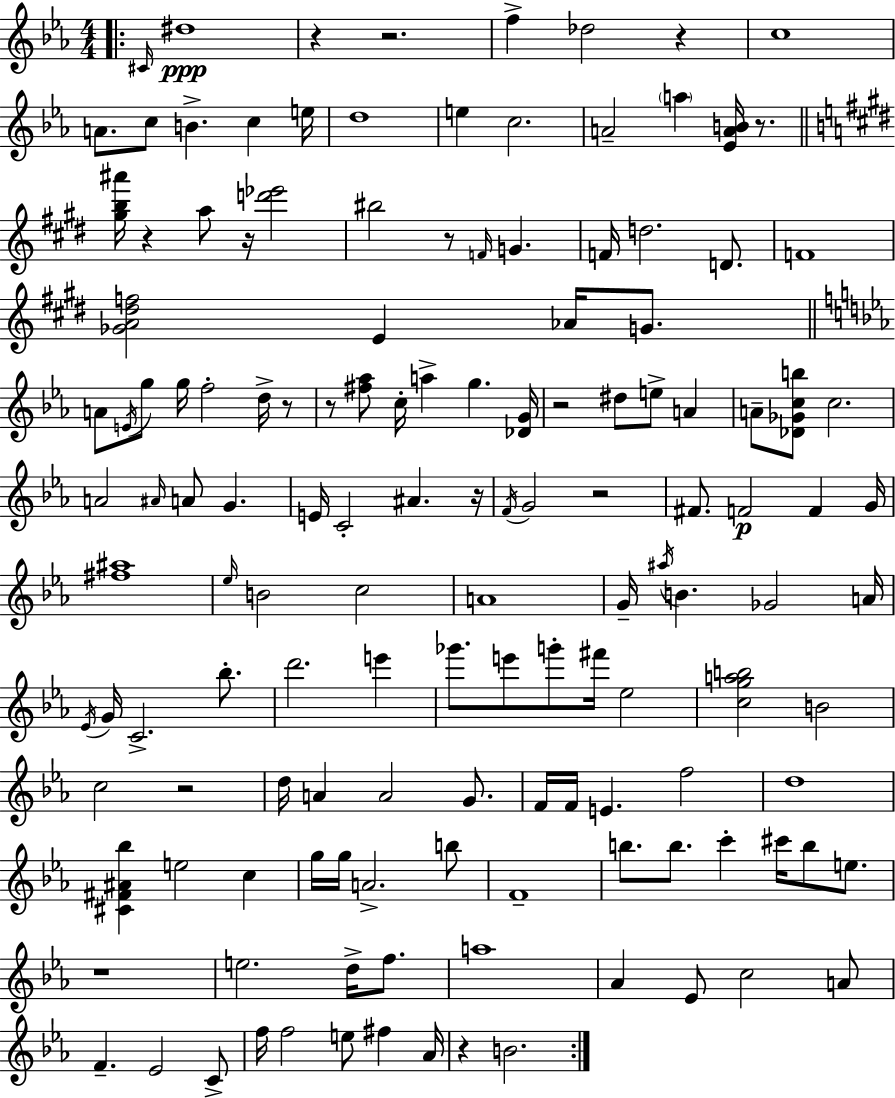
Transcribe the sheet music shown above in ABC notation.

X:1
T:
M:4/4
L:1/8
K:Cm
|: {^C/2} !ppp!^d8 | z2 z6 | !accent!f2 _d4 z2 | c8 |
=A3/2 c !accent!=B3 c2 =e/2 | d8 | =e2 c6 | !tenuto!=A4 =a2 [E=A=B]/2 z3/2 ||
K:E
[gb^a']/2 z2 =a z/2 [=d'_e']4 | ^b4 z {=F/2} =G3 | =F/2 =d6 =D3/2 | =F8 |
[_GAd=f]4 E2 _A/2 =G3/2 ||
K:Cm
=A {/=E/2} g g/2 .f4 !accent!d/2 z | z [^fa] .c/2 !accent!=a2 g3 [_DG]/2 | z4 ^d !accent!=e =A2 | !tenuto!=A [_D_Gc=b] c6 |
=A4 {^A/2} =A G3 | =E/2 .C4 ^A3 z/2 | {/F/2} G4 z4 | ^F3/2 !p!=F4 =F2 G/2 |
[^f^a]8 | {e/2} =B4 c4 | =A8 | !tenuto!G/2 {/^a/2} =B3 _G4 =A/2 |
{/E/2} G/2 !accent!C6 .b3/2 | d'6 =e'2 | _g'3/2 =e' .=g' ^f'/2 _e4 | [cg=a=b]4 =B4 |
c4 z4 | d/2 =A2 =A4 G3/2 | F/2 F/2 =E3 f4 | d8 |
[^C^F^Ab]2 =e4 =c2 | g/2 g/2 !accent!=A6 =b | !tenuto!F8 | =b3/2 =b3/2 .c'2 ^c'/2 =b =e3/2 |
z8 | =e6 !accent!d/2 f3/2 | =a8 | A2 E c4 =A |
!tenuto!F3 E4 !accent!C | f/2 f4 =e ^f2 A/2 | z2 =B6 :|